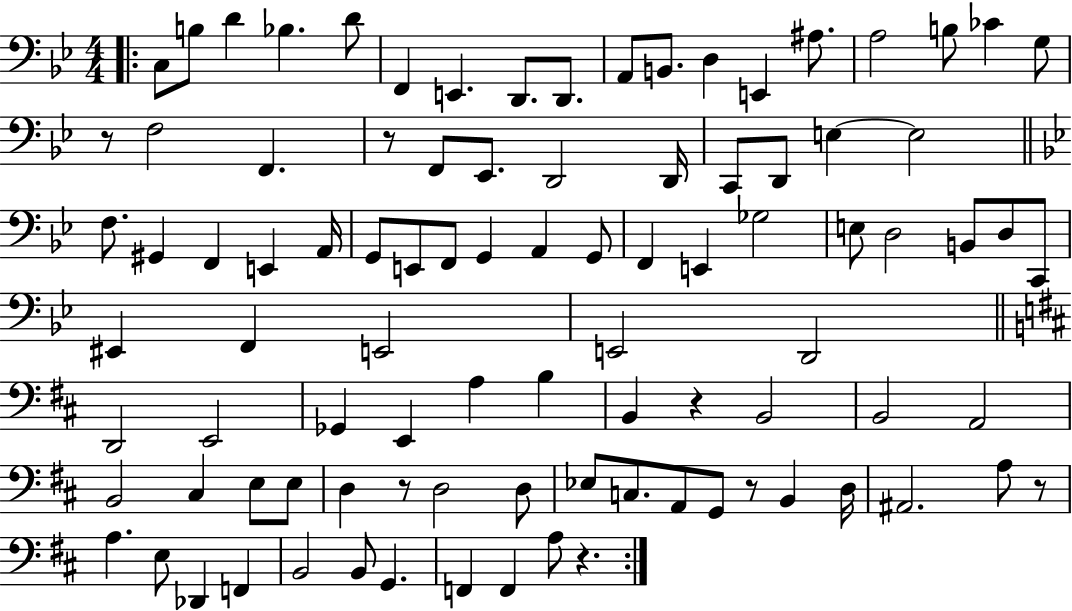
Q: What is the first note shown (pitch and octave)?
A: C3